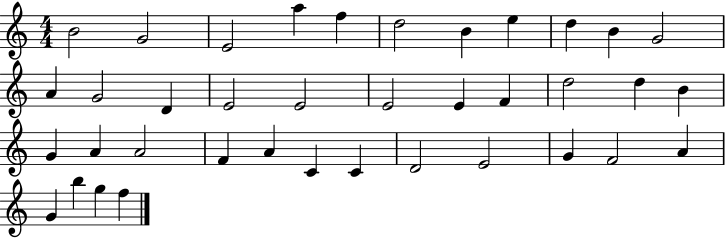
{
  \clef treble
  \numericTimeSignature
  \time 4/4
  \key c \major
  b'2 g'2 | e'2 a''4 f''4 | d''2 b'4 e''4 | d''4 b'4 g'2 | \break a'4 g'2 d'4 | e'2 e'2 | e'2 e'4 f'4 | d''2 d''4 b'4 | \break g'4 a'4 a'2 | f'4 a'4 c'4 c'4 | d'2 e'2 | g'4 f'2 a'4 | \break g'4 b''4 g''4 f''4 | \bar "|."
}